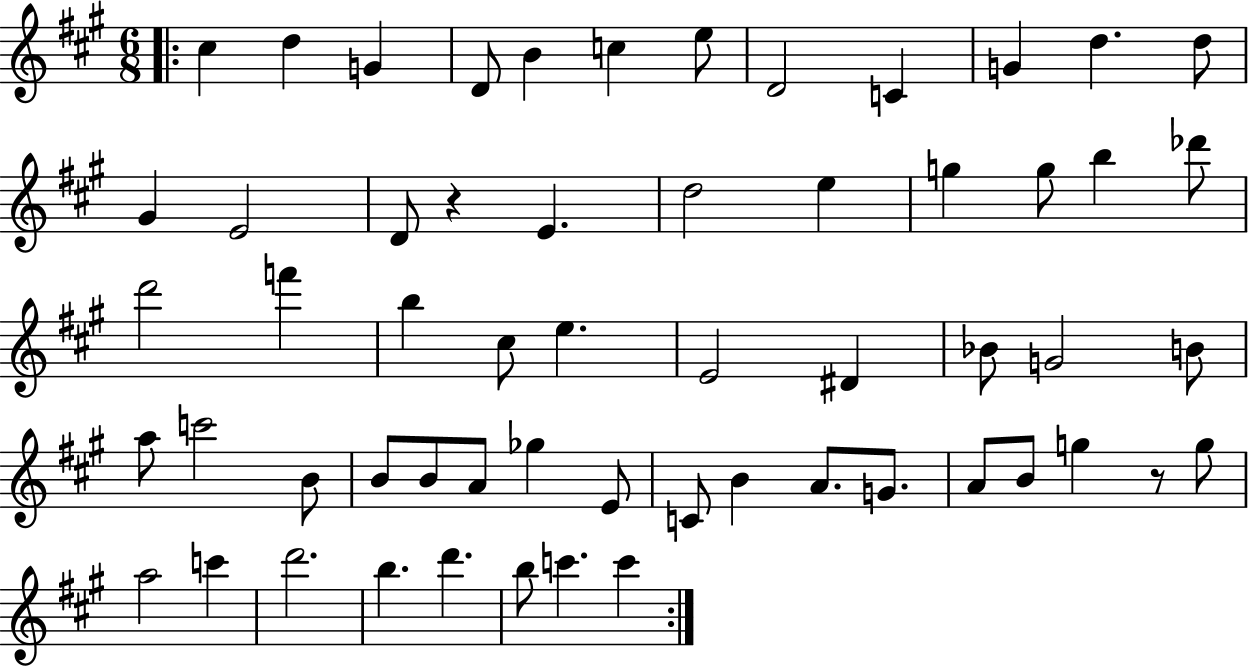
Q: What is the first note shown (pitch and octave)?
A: C#5